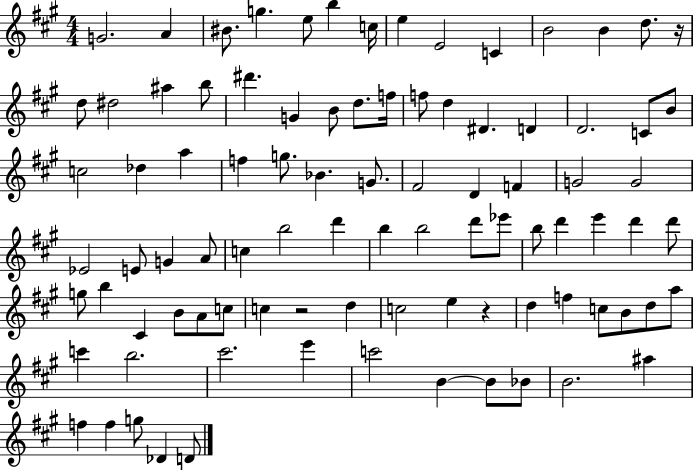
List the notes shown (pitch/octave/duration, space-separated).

G4/h. A4/q B#4/e. G5/q. E5/e B5/q C5/s E5/q E4/h C4/q B4/h B4/q D5/e. R/s D5/e D#5/h A#5/q B5/e D#6/q. G4/q B4/e D5/e. F5/s F5/e D5/q D#4/q. D4/q D4/h. C4/e B4/e C5/h Db5/q A5/q F5/q G5/e. Bb4/q. G4/e. F#4/h D4/q F4/q G4/h G4/h Eb4/h E4/e G4/q A4/e C5/q B5/h D6/q B5/q B5/h D6/e Eb6/e B5/e D6/q E6/q D6/q D6/e G5/e B5/q C#4/q B4/e A4/e C5/e C5/q R/h D5/q C5/h E5/q R/q D5/q F5/q C5/e B4/e D5/e A5/e C6/q B5/h. C#6/h. E6/q C6/h B4/q B4/e Bb4/e B4/h. A#5/q F5/q F5/q G5/e Db4/q D4/e